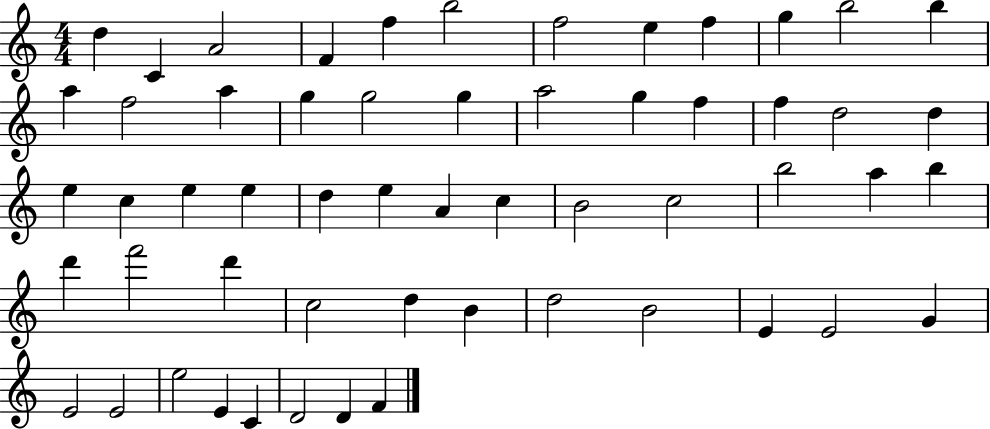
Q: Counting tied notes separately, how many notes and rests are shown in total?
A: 56